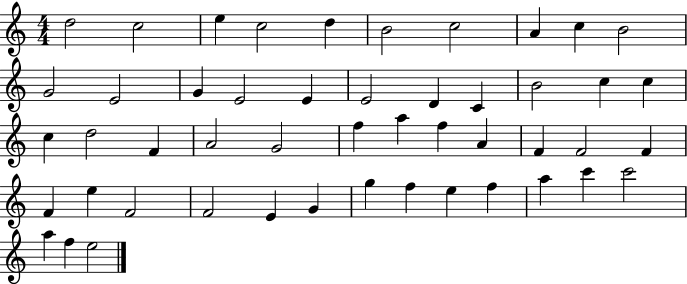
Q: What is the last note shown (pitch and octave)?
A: E5